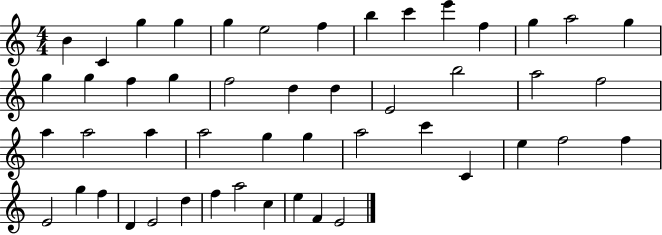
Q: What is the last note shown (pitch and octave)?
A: E4